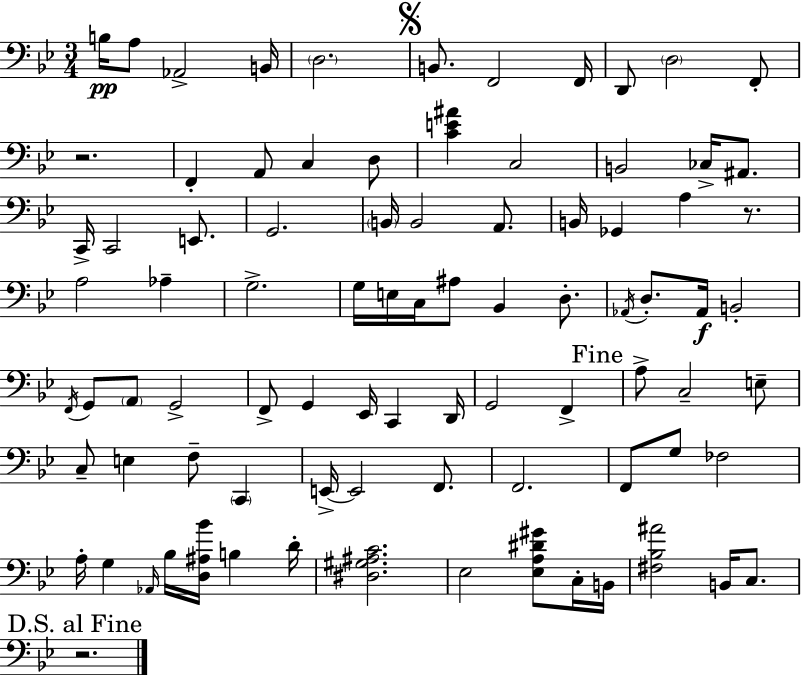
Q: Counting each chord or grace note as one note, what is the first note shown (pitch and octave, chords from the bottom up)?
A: B3